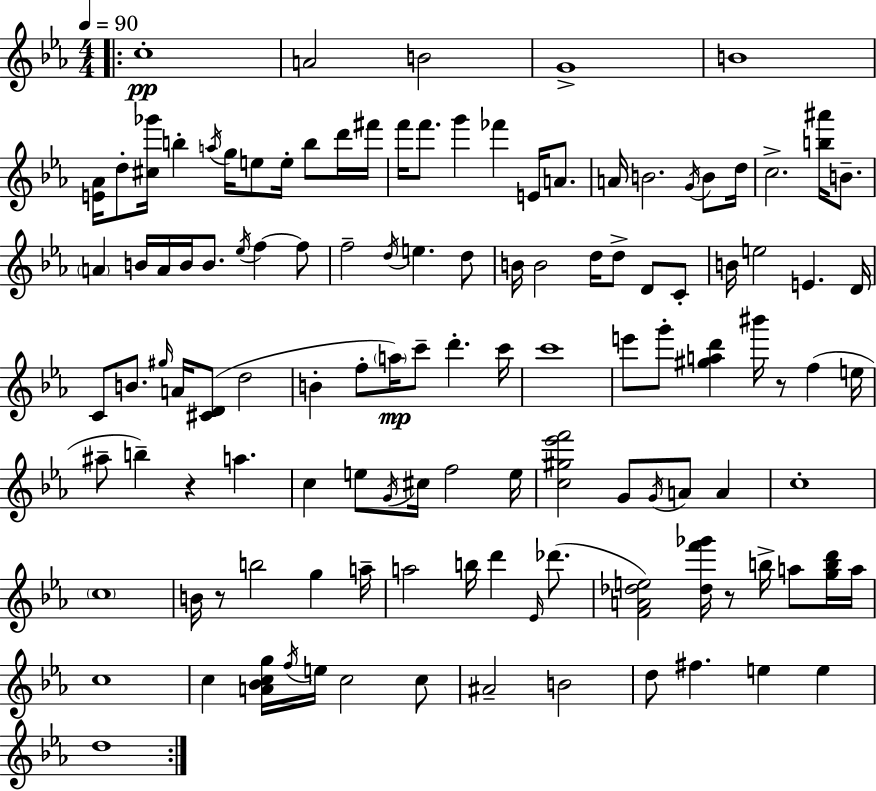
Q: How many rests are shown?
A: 4